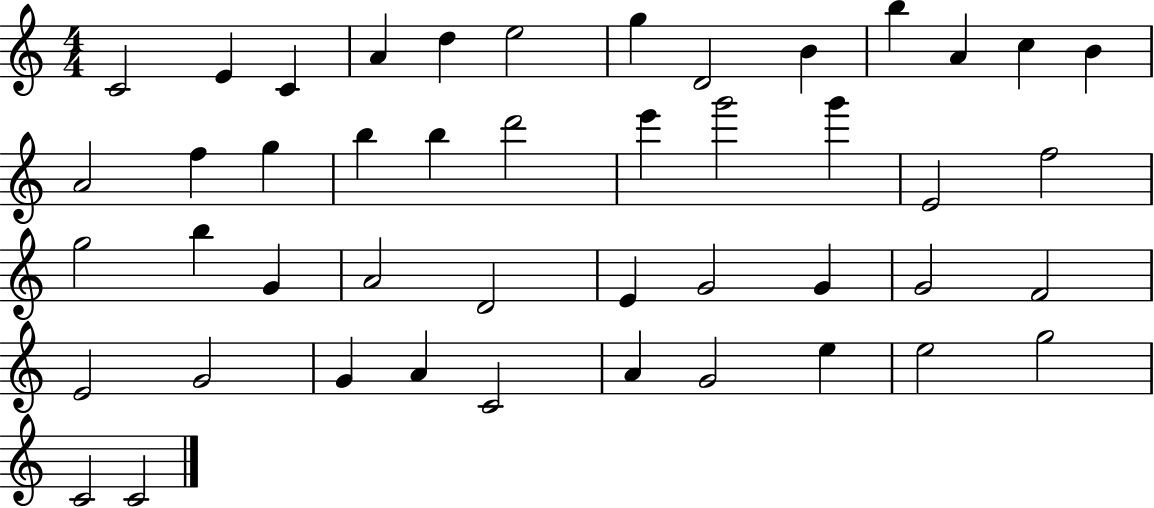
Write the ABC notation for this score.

X:1
T:
M:4/4
L:1/8
K:C
C4 E2 C2 | A2 d2 e4 | g2 D4 B2 | b2 A2 c2 B2 |
A4 f2 g2 | b2 b2 d'4 | e'2 g'4 g'2 | E4 f4 |
g4 b2 G2 | A4 D4 | E2 G4 G2 | G4 F4 |
E4 G4 | G2 A2 C4 | A2 G4 e2 | e4 g4 |
C4 C4 |]